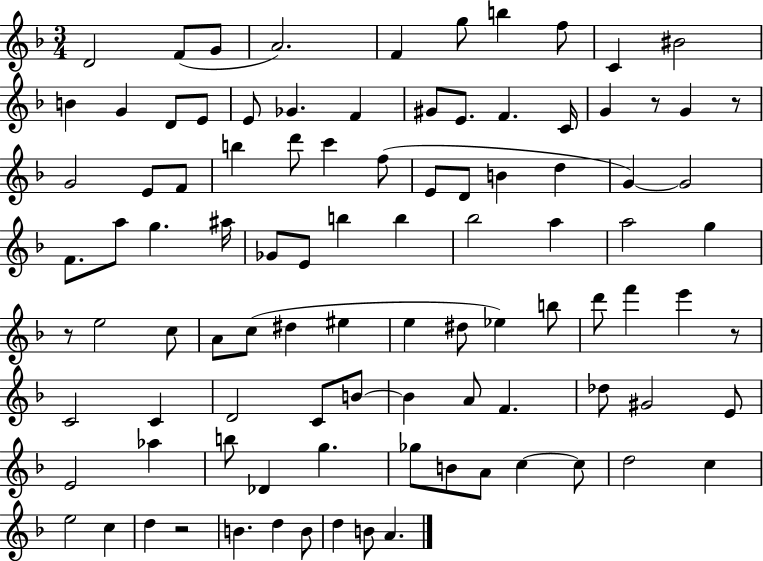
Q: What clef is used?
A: treble